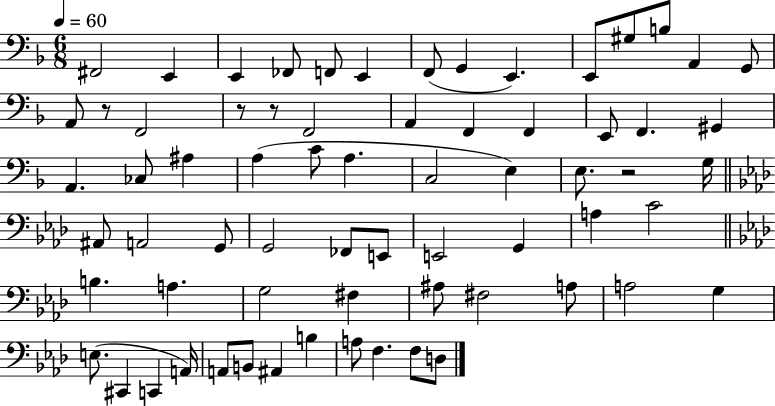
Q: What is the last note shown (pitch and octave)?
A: D3